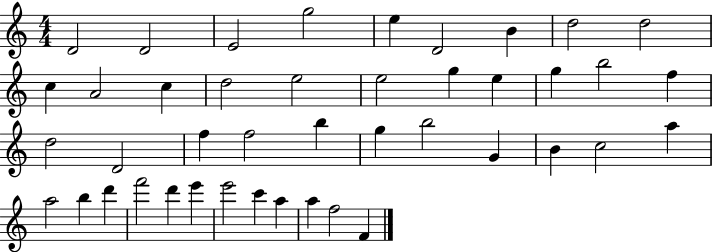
D4/h D4/h E4/h G5/h E5/q D4/h B4/q D5/h D5/h C5/q A4/h C5/q D5/h E5/h E5/h G5/q E5/q G5/q B5/h F5/q D5/h D4/h F5/q F5/h B5/q G5/q B5/h G4/q B4/q C5/h A5/q A5/h B5/q D6/q F6/h D6/q E6/q E6/h C6/q A5/q A5/q F5/h F4/q